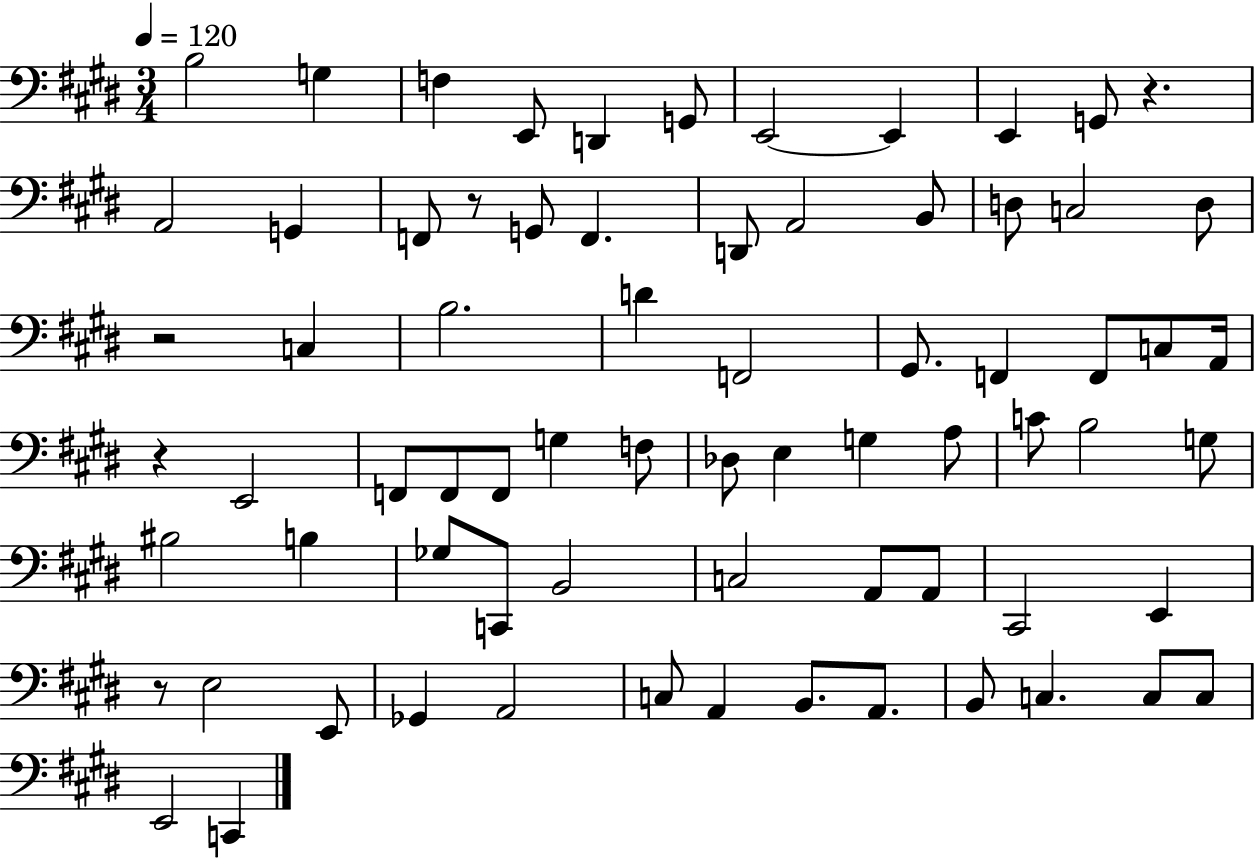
{
  \clef bass
  \numericTimeSignature
  \time 3/4
  \key e \major
  \tempo 4 = 120
  b2 g4 | f4 e,8 d,4 g,8 | e,2~ e,4 | e,4 g,8 r4. | \break a,2 g,4 | f,8 r8 g,8 f,4. | d,8 a,2 b,8 | d8 c2 d8 | \break r2 c4 | b2. | d'4 f,2 | gis,8. f,4 f,8 c8 a,16 | \break r4 e,2 | f,8 f,8 f,8 g4 f8 | des8 e4 g4 a8 | c'8 b2 g8 | \break bis2 b4 | ges8 c,8 b,2 | c2 a,8 a,8 | cis,2 e,4 | \break r8 e2 e,8 | ges,4 a,2 | c8 a,4 b,8. a,8. | b,8 c4. c8 c8 | \break e,2 c,4 | \bar "|."
}